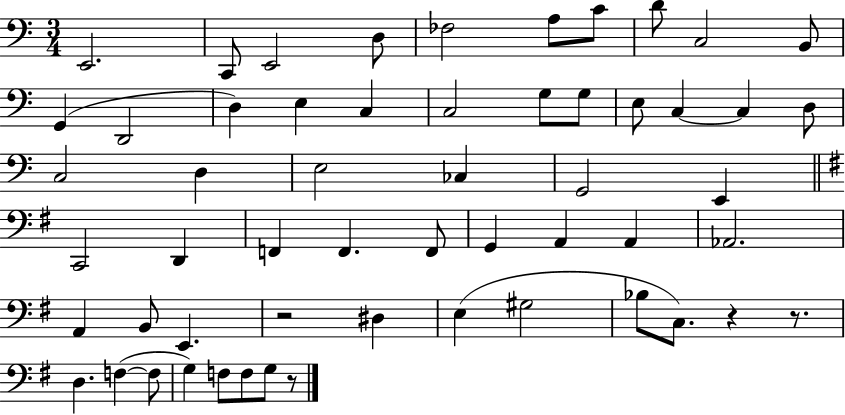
{
  \clef bass
  \numericTimeSignature
  \time 3/4
  \key c \major
  e,2. | c,8 e,2 d8 | fes2 a8 c'8 | d'8 c2 b,8 | \break g,4( d,2 | d4) e4 c4 | c2 g8 g8 | e8 c4~ c4 d8 | \break c2 d4 | e2 ces4 | g,2 e,4 | \bar "||" \break \key e \minor c,2 d,4 | f,4 f,4. f,8 | g,4 a,4 a,4 | aes,2. | \break a,4 b,8 e,4. | r2 dis4 | e4( gis2 | bes8 c8.) r4 r8. | \break d4. f4~( f8 | g4) f8 f8 g8 r8 | \bar "|."
}